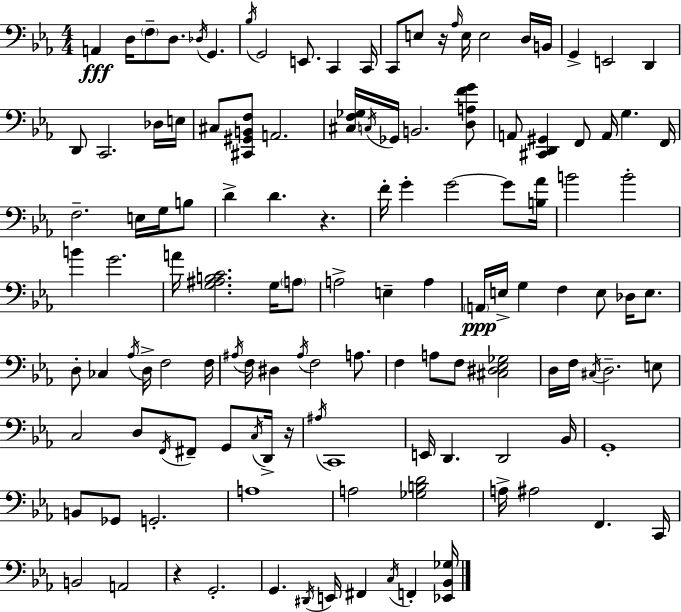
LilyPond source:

{
  \clef bass
  \numericTimeSignature
  \time 4/4
  \key ees \major
  a,4\fff d16 \parenthesize f8-- d8. \acciaccatura { des16 } g,4. | \acciaccatura { bes16 } g,2 e,8. c,4 c,16 | c,8 e8 r16 \grace { aes16 } e16 e2 d16 b,16 | g,4-> e,2 d,4 | \break d,8 c,2. des16 e16 | cis8 <cis, gis, b, f>8 a,2. | <cis f ges>16 \acciaccatura { c16 } ges,16 b,2. <d a f' g'>8 | a,8 <cis, d, gis,>4 f,8 a,16 g4. f,16 | \break f2.-- e16 g16 b8 | d'4-> d'4. r4. | f'16-. g'4-. g'2~ g'8 <b aes'>16 | b'2 b'2-. | \break b'4 g'2. | a'16 <g ais b c'>2. g16 \parenthesize a8 | a2-> e4-- a4 | \parenthesize a,16\ppp e16-> g4 f4 e8 des16 e8. | \break d8-. ces4 \acciaccatura { aes16 } d16-> f2 f16 | \acciaccatura { ais16 } f16 dis4 \acciaccatura { ais16 } f2 a8. | f4 a8 f8 <cis dis ees ges>2 | d16 f16 \acciaccatura { cis16 } d2.-- e8 | \break c2 d8 \acciaccatura { f,16 } fis,8-- g,8 \acciaccatura { c16 } d,16-> r16 | \acciaccatura { ais16 } c,1 | e,16 d,4. d,2 bes,16 | g,1-. | \break b,8 ges,8 g,2.-. | a1 | a2 <ges b d'>2 | a16-> ais2 f,4. c,16 | \break b,2 a,2 | r4 g,2.-. | g,4. \acciaccatura { dis,16 } e,16 fis,4 \acciaccatura { c16 } f,4-. <ees, bes, ges>16 | \bar "|."
}